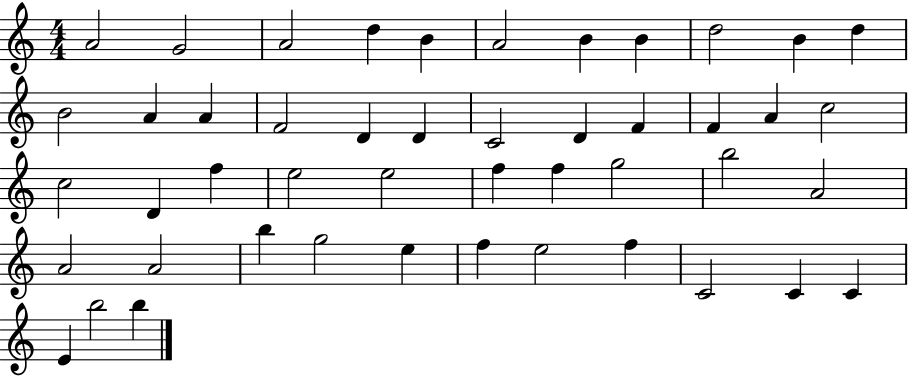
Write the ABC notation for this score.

X:1
T:
M:4/4
L:1/8
K:C
A4 G4 | A4 d2 B2 | A4 B2 B2 | d4 B2 d2 |
B4 A2 A2 | F4 D2 D2 | C4 D2 F2 | F2 A2 c4 |
c4 D2 f2 | e4 e4 | f2 f2 g4 | b4 A4 |
A4 A4 | b2 g4 e2 | f2 e4 f2 | C4 C2 C2 |
E2 b4 b2 |]